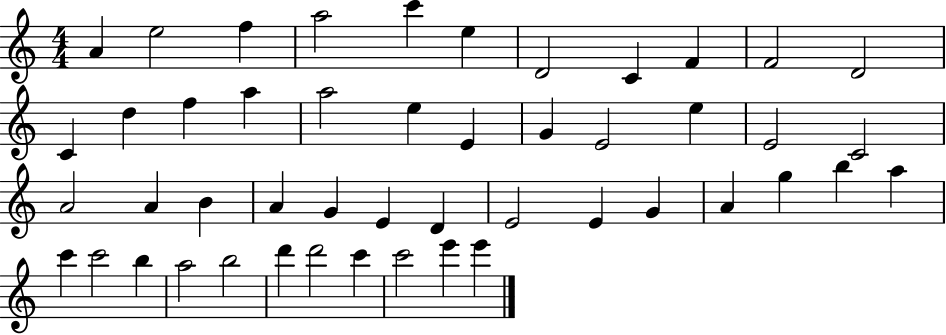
{
  \clef treble
  \numericTimeSignature
  \time 4/4
  \key c \major
  a'4 e''2 f''4 | a''2 c'''4 e''4 | d'2 c'4 f'4 | f'2 d'2 | \break c'4 d''4 f''4 a''4 | a''2 e''4 e'4 | g'4 e'2 e''4 | e'2 c'2 | \break a'2 a'4 b'4 | a'4 g'4 e'4 d'4 | e'2 e'4 g'4 | a'4 g''4 b''4 a''4 | \break c'''4 c'''2 b''4 | a''2 b''2 | d'''4 d'''2 c'''4 | c'''2 e'''4 e'''4 | \break \bar "|."
}